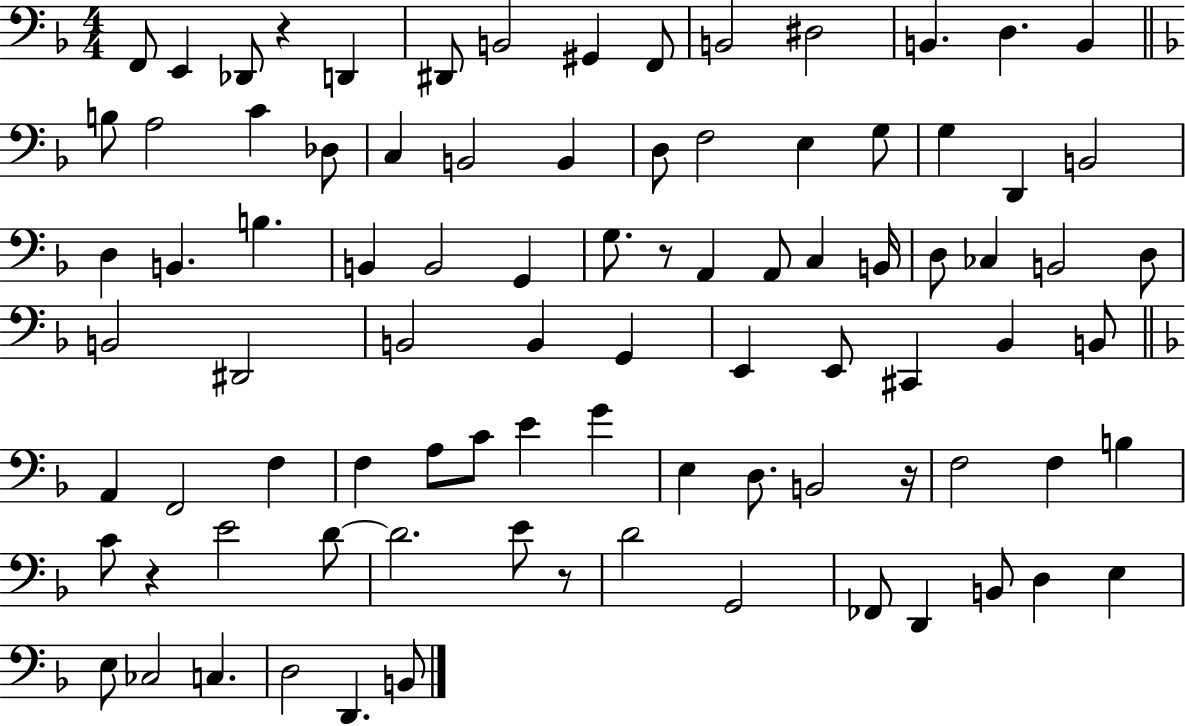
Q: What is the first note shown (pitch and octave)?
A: F2